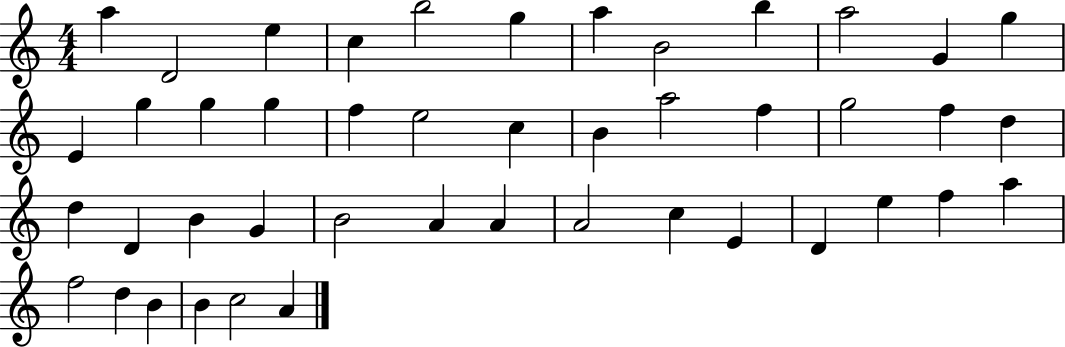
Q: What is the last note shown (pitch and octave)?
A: A4